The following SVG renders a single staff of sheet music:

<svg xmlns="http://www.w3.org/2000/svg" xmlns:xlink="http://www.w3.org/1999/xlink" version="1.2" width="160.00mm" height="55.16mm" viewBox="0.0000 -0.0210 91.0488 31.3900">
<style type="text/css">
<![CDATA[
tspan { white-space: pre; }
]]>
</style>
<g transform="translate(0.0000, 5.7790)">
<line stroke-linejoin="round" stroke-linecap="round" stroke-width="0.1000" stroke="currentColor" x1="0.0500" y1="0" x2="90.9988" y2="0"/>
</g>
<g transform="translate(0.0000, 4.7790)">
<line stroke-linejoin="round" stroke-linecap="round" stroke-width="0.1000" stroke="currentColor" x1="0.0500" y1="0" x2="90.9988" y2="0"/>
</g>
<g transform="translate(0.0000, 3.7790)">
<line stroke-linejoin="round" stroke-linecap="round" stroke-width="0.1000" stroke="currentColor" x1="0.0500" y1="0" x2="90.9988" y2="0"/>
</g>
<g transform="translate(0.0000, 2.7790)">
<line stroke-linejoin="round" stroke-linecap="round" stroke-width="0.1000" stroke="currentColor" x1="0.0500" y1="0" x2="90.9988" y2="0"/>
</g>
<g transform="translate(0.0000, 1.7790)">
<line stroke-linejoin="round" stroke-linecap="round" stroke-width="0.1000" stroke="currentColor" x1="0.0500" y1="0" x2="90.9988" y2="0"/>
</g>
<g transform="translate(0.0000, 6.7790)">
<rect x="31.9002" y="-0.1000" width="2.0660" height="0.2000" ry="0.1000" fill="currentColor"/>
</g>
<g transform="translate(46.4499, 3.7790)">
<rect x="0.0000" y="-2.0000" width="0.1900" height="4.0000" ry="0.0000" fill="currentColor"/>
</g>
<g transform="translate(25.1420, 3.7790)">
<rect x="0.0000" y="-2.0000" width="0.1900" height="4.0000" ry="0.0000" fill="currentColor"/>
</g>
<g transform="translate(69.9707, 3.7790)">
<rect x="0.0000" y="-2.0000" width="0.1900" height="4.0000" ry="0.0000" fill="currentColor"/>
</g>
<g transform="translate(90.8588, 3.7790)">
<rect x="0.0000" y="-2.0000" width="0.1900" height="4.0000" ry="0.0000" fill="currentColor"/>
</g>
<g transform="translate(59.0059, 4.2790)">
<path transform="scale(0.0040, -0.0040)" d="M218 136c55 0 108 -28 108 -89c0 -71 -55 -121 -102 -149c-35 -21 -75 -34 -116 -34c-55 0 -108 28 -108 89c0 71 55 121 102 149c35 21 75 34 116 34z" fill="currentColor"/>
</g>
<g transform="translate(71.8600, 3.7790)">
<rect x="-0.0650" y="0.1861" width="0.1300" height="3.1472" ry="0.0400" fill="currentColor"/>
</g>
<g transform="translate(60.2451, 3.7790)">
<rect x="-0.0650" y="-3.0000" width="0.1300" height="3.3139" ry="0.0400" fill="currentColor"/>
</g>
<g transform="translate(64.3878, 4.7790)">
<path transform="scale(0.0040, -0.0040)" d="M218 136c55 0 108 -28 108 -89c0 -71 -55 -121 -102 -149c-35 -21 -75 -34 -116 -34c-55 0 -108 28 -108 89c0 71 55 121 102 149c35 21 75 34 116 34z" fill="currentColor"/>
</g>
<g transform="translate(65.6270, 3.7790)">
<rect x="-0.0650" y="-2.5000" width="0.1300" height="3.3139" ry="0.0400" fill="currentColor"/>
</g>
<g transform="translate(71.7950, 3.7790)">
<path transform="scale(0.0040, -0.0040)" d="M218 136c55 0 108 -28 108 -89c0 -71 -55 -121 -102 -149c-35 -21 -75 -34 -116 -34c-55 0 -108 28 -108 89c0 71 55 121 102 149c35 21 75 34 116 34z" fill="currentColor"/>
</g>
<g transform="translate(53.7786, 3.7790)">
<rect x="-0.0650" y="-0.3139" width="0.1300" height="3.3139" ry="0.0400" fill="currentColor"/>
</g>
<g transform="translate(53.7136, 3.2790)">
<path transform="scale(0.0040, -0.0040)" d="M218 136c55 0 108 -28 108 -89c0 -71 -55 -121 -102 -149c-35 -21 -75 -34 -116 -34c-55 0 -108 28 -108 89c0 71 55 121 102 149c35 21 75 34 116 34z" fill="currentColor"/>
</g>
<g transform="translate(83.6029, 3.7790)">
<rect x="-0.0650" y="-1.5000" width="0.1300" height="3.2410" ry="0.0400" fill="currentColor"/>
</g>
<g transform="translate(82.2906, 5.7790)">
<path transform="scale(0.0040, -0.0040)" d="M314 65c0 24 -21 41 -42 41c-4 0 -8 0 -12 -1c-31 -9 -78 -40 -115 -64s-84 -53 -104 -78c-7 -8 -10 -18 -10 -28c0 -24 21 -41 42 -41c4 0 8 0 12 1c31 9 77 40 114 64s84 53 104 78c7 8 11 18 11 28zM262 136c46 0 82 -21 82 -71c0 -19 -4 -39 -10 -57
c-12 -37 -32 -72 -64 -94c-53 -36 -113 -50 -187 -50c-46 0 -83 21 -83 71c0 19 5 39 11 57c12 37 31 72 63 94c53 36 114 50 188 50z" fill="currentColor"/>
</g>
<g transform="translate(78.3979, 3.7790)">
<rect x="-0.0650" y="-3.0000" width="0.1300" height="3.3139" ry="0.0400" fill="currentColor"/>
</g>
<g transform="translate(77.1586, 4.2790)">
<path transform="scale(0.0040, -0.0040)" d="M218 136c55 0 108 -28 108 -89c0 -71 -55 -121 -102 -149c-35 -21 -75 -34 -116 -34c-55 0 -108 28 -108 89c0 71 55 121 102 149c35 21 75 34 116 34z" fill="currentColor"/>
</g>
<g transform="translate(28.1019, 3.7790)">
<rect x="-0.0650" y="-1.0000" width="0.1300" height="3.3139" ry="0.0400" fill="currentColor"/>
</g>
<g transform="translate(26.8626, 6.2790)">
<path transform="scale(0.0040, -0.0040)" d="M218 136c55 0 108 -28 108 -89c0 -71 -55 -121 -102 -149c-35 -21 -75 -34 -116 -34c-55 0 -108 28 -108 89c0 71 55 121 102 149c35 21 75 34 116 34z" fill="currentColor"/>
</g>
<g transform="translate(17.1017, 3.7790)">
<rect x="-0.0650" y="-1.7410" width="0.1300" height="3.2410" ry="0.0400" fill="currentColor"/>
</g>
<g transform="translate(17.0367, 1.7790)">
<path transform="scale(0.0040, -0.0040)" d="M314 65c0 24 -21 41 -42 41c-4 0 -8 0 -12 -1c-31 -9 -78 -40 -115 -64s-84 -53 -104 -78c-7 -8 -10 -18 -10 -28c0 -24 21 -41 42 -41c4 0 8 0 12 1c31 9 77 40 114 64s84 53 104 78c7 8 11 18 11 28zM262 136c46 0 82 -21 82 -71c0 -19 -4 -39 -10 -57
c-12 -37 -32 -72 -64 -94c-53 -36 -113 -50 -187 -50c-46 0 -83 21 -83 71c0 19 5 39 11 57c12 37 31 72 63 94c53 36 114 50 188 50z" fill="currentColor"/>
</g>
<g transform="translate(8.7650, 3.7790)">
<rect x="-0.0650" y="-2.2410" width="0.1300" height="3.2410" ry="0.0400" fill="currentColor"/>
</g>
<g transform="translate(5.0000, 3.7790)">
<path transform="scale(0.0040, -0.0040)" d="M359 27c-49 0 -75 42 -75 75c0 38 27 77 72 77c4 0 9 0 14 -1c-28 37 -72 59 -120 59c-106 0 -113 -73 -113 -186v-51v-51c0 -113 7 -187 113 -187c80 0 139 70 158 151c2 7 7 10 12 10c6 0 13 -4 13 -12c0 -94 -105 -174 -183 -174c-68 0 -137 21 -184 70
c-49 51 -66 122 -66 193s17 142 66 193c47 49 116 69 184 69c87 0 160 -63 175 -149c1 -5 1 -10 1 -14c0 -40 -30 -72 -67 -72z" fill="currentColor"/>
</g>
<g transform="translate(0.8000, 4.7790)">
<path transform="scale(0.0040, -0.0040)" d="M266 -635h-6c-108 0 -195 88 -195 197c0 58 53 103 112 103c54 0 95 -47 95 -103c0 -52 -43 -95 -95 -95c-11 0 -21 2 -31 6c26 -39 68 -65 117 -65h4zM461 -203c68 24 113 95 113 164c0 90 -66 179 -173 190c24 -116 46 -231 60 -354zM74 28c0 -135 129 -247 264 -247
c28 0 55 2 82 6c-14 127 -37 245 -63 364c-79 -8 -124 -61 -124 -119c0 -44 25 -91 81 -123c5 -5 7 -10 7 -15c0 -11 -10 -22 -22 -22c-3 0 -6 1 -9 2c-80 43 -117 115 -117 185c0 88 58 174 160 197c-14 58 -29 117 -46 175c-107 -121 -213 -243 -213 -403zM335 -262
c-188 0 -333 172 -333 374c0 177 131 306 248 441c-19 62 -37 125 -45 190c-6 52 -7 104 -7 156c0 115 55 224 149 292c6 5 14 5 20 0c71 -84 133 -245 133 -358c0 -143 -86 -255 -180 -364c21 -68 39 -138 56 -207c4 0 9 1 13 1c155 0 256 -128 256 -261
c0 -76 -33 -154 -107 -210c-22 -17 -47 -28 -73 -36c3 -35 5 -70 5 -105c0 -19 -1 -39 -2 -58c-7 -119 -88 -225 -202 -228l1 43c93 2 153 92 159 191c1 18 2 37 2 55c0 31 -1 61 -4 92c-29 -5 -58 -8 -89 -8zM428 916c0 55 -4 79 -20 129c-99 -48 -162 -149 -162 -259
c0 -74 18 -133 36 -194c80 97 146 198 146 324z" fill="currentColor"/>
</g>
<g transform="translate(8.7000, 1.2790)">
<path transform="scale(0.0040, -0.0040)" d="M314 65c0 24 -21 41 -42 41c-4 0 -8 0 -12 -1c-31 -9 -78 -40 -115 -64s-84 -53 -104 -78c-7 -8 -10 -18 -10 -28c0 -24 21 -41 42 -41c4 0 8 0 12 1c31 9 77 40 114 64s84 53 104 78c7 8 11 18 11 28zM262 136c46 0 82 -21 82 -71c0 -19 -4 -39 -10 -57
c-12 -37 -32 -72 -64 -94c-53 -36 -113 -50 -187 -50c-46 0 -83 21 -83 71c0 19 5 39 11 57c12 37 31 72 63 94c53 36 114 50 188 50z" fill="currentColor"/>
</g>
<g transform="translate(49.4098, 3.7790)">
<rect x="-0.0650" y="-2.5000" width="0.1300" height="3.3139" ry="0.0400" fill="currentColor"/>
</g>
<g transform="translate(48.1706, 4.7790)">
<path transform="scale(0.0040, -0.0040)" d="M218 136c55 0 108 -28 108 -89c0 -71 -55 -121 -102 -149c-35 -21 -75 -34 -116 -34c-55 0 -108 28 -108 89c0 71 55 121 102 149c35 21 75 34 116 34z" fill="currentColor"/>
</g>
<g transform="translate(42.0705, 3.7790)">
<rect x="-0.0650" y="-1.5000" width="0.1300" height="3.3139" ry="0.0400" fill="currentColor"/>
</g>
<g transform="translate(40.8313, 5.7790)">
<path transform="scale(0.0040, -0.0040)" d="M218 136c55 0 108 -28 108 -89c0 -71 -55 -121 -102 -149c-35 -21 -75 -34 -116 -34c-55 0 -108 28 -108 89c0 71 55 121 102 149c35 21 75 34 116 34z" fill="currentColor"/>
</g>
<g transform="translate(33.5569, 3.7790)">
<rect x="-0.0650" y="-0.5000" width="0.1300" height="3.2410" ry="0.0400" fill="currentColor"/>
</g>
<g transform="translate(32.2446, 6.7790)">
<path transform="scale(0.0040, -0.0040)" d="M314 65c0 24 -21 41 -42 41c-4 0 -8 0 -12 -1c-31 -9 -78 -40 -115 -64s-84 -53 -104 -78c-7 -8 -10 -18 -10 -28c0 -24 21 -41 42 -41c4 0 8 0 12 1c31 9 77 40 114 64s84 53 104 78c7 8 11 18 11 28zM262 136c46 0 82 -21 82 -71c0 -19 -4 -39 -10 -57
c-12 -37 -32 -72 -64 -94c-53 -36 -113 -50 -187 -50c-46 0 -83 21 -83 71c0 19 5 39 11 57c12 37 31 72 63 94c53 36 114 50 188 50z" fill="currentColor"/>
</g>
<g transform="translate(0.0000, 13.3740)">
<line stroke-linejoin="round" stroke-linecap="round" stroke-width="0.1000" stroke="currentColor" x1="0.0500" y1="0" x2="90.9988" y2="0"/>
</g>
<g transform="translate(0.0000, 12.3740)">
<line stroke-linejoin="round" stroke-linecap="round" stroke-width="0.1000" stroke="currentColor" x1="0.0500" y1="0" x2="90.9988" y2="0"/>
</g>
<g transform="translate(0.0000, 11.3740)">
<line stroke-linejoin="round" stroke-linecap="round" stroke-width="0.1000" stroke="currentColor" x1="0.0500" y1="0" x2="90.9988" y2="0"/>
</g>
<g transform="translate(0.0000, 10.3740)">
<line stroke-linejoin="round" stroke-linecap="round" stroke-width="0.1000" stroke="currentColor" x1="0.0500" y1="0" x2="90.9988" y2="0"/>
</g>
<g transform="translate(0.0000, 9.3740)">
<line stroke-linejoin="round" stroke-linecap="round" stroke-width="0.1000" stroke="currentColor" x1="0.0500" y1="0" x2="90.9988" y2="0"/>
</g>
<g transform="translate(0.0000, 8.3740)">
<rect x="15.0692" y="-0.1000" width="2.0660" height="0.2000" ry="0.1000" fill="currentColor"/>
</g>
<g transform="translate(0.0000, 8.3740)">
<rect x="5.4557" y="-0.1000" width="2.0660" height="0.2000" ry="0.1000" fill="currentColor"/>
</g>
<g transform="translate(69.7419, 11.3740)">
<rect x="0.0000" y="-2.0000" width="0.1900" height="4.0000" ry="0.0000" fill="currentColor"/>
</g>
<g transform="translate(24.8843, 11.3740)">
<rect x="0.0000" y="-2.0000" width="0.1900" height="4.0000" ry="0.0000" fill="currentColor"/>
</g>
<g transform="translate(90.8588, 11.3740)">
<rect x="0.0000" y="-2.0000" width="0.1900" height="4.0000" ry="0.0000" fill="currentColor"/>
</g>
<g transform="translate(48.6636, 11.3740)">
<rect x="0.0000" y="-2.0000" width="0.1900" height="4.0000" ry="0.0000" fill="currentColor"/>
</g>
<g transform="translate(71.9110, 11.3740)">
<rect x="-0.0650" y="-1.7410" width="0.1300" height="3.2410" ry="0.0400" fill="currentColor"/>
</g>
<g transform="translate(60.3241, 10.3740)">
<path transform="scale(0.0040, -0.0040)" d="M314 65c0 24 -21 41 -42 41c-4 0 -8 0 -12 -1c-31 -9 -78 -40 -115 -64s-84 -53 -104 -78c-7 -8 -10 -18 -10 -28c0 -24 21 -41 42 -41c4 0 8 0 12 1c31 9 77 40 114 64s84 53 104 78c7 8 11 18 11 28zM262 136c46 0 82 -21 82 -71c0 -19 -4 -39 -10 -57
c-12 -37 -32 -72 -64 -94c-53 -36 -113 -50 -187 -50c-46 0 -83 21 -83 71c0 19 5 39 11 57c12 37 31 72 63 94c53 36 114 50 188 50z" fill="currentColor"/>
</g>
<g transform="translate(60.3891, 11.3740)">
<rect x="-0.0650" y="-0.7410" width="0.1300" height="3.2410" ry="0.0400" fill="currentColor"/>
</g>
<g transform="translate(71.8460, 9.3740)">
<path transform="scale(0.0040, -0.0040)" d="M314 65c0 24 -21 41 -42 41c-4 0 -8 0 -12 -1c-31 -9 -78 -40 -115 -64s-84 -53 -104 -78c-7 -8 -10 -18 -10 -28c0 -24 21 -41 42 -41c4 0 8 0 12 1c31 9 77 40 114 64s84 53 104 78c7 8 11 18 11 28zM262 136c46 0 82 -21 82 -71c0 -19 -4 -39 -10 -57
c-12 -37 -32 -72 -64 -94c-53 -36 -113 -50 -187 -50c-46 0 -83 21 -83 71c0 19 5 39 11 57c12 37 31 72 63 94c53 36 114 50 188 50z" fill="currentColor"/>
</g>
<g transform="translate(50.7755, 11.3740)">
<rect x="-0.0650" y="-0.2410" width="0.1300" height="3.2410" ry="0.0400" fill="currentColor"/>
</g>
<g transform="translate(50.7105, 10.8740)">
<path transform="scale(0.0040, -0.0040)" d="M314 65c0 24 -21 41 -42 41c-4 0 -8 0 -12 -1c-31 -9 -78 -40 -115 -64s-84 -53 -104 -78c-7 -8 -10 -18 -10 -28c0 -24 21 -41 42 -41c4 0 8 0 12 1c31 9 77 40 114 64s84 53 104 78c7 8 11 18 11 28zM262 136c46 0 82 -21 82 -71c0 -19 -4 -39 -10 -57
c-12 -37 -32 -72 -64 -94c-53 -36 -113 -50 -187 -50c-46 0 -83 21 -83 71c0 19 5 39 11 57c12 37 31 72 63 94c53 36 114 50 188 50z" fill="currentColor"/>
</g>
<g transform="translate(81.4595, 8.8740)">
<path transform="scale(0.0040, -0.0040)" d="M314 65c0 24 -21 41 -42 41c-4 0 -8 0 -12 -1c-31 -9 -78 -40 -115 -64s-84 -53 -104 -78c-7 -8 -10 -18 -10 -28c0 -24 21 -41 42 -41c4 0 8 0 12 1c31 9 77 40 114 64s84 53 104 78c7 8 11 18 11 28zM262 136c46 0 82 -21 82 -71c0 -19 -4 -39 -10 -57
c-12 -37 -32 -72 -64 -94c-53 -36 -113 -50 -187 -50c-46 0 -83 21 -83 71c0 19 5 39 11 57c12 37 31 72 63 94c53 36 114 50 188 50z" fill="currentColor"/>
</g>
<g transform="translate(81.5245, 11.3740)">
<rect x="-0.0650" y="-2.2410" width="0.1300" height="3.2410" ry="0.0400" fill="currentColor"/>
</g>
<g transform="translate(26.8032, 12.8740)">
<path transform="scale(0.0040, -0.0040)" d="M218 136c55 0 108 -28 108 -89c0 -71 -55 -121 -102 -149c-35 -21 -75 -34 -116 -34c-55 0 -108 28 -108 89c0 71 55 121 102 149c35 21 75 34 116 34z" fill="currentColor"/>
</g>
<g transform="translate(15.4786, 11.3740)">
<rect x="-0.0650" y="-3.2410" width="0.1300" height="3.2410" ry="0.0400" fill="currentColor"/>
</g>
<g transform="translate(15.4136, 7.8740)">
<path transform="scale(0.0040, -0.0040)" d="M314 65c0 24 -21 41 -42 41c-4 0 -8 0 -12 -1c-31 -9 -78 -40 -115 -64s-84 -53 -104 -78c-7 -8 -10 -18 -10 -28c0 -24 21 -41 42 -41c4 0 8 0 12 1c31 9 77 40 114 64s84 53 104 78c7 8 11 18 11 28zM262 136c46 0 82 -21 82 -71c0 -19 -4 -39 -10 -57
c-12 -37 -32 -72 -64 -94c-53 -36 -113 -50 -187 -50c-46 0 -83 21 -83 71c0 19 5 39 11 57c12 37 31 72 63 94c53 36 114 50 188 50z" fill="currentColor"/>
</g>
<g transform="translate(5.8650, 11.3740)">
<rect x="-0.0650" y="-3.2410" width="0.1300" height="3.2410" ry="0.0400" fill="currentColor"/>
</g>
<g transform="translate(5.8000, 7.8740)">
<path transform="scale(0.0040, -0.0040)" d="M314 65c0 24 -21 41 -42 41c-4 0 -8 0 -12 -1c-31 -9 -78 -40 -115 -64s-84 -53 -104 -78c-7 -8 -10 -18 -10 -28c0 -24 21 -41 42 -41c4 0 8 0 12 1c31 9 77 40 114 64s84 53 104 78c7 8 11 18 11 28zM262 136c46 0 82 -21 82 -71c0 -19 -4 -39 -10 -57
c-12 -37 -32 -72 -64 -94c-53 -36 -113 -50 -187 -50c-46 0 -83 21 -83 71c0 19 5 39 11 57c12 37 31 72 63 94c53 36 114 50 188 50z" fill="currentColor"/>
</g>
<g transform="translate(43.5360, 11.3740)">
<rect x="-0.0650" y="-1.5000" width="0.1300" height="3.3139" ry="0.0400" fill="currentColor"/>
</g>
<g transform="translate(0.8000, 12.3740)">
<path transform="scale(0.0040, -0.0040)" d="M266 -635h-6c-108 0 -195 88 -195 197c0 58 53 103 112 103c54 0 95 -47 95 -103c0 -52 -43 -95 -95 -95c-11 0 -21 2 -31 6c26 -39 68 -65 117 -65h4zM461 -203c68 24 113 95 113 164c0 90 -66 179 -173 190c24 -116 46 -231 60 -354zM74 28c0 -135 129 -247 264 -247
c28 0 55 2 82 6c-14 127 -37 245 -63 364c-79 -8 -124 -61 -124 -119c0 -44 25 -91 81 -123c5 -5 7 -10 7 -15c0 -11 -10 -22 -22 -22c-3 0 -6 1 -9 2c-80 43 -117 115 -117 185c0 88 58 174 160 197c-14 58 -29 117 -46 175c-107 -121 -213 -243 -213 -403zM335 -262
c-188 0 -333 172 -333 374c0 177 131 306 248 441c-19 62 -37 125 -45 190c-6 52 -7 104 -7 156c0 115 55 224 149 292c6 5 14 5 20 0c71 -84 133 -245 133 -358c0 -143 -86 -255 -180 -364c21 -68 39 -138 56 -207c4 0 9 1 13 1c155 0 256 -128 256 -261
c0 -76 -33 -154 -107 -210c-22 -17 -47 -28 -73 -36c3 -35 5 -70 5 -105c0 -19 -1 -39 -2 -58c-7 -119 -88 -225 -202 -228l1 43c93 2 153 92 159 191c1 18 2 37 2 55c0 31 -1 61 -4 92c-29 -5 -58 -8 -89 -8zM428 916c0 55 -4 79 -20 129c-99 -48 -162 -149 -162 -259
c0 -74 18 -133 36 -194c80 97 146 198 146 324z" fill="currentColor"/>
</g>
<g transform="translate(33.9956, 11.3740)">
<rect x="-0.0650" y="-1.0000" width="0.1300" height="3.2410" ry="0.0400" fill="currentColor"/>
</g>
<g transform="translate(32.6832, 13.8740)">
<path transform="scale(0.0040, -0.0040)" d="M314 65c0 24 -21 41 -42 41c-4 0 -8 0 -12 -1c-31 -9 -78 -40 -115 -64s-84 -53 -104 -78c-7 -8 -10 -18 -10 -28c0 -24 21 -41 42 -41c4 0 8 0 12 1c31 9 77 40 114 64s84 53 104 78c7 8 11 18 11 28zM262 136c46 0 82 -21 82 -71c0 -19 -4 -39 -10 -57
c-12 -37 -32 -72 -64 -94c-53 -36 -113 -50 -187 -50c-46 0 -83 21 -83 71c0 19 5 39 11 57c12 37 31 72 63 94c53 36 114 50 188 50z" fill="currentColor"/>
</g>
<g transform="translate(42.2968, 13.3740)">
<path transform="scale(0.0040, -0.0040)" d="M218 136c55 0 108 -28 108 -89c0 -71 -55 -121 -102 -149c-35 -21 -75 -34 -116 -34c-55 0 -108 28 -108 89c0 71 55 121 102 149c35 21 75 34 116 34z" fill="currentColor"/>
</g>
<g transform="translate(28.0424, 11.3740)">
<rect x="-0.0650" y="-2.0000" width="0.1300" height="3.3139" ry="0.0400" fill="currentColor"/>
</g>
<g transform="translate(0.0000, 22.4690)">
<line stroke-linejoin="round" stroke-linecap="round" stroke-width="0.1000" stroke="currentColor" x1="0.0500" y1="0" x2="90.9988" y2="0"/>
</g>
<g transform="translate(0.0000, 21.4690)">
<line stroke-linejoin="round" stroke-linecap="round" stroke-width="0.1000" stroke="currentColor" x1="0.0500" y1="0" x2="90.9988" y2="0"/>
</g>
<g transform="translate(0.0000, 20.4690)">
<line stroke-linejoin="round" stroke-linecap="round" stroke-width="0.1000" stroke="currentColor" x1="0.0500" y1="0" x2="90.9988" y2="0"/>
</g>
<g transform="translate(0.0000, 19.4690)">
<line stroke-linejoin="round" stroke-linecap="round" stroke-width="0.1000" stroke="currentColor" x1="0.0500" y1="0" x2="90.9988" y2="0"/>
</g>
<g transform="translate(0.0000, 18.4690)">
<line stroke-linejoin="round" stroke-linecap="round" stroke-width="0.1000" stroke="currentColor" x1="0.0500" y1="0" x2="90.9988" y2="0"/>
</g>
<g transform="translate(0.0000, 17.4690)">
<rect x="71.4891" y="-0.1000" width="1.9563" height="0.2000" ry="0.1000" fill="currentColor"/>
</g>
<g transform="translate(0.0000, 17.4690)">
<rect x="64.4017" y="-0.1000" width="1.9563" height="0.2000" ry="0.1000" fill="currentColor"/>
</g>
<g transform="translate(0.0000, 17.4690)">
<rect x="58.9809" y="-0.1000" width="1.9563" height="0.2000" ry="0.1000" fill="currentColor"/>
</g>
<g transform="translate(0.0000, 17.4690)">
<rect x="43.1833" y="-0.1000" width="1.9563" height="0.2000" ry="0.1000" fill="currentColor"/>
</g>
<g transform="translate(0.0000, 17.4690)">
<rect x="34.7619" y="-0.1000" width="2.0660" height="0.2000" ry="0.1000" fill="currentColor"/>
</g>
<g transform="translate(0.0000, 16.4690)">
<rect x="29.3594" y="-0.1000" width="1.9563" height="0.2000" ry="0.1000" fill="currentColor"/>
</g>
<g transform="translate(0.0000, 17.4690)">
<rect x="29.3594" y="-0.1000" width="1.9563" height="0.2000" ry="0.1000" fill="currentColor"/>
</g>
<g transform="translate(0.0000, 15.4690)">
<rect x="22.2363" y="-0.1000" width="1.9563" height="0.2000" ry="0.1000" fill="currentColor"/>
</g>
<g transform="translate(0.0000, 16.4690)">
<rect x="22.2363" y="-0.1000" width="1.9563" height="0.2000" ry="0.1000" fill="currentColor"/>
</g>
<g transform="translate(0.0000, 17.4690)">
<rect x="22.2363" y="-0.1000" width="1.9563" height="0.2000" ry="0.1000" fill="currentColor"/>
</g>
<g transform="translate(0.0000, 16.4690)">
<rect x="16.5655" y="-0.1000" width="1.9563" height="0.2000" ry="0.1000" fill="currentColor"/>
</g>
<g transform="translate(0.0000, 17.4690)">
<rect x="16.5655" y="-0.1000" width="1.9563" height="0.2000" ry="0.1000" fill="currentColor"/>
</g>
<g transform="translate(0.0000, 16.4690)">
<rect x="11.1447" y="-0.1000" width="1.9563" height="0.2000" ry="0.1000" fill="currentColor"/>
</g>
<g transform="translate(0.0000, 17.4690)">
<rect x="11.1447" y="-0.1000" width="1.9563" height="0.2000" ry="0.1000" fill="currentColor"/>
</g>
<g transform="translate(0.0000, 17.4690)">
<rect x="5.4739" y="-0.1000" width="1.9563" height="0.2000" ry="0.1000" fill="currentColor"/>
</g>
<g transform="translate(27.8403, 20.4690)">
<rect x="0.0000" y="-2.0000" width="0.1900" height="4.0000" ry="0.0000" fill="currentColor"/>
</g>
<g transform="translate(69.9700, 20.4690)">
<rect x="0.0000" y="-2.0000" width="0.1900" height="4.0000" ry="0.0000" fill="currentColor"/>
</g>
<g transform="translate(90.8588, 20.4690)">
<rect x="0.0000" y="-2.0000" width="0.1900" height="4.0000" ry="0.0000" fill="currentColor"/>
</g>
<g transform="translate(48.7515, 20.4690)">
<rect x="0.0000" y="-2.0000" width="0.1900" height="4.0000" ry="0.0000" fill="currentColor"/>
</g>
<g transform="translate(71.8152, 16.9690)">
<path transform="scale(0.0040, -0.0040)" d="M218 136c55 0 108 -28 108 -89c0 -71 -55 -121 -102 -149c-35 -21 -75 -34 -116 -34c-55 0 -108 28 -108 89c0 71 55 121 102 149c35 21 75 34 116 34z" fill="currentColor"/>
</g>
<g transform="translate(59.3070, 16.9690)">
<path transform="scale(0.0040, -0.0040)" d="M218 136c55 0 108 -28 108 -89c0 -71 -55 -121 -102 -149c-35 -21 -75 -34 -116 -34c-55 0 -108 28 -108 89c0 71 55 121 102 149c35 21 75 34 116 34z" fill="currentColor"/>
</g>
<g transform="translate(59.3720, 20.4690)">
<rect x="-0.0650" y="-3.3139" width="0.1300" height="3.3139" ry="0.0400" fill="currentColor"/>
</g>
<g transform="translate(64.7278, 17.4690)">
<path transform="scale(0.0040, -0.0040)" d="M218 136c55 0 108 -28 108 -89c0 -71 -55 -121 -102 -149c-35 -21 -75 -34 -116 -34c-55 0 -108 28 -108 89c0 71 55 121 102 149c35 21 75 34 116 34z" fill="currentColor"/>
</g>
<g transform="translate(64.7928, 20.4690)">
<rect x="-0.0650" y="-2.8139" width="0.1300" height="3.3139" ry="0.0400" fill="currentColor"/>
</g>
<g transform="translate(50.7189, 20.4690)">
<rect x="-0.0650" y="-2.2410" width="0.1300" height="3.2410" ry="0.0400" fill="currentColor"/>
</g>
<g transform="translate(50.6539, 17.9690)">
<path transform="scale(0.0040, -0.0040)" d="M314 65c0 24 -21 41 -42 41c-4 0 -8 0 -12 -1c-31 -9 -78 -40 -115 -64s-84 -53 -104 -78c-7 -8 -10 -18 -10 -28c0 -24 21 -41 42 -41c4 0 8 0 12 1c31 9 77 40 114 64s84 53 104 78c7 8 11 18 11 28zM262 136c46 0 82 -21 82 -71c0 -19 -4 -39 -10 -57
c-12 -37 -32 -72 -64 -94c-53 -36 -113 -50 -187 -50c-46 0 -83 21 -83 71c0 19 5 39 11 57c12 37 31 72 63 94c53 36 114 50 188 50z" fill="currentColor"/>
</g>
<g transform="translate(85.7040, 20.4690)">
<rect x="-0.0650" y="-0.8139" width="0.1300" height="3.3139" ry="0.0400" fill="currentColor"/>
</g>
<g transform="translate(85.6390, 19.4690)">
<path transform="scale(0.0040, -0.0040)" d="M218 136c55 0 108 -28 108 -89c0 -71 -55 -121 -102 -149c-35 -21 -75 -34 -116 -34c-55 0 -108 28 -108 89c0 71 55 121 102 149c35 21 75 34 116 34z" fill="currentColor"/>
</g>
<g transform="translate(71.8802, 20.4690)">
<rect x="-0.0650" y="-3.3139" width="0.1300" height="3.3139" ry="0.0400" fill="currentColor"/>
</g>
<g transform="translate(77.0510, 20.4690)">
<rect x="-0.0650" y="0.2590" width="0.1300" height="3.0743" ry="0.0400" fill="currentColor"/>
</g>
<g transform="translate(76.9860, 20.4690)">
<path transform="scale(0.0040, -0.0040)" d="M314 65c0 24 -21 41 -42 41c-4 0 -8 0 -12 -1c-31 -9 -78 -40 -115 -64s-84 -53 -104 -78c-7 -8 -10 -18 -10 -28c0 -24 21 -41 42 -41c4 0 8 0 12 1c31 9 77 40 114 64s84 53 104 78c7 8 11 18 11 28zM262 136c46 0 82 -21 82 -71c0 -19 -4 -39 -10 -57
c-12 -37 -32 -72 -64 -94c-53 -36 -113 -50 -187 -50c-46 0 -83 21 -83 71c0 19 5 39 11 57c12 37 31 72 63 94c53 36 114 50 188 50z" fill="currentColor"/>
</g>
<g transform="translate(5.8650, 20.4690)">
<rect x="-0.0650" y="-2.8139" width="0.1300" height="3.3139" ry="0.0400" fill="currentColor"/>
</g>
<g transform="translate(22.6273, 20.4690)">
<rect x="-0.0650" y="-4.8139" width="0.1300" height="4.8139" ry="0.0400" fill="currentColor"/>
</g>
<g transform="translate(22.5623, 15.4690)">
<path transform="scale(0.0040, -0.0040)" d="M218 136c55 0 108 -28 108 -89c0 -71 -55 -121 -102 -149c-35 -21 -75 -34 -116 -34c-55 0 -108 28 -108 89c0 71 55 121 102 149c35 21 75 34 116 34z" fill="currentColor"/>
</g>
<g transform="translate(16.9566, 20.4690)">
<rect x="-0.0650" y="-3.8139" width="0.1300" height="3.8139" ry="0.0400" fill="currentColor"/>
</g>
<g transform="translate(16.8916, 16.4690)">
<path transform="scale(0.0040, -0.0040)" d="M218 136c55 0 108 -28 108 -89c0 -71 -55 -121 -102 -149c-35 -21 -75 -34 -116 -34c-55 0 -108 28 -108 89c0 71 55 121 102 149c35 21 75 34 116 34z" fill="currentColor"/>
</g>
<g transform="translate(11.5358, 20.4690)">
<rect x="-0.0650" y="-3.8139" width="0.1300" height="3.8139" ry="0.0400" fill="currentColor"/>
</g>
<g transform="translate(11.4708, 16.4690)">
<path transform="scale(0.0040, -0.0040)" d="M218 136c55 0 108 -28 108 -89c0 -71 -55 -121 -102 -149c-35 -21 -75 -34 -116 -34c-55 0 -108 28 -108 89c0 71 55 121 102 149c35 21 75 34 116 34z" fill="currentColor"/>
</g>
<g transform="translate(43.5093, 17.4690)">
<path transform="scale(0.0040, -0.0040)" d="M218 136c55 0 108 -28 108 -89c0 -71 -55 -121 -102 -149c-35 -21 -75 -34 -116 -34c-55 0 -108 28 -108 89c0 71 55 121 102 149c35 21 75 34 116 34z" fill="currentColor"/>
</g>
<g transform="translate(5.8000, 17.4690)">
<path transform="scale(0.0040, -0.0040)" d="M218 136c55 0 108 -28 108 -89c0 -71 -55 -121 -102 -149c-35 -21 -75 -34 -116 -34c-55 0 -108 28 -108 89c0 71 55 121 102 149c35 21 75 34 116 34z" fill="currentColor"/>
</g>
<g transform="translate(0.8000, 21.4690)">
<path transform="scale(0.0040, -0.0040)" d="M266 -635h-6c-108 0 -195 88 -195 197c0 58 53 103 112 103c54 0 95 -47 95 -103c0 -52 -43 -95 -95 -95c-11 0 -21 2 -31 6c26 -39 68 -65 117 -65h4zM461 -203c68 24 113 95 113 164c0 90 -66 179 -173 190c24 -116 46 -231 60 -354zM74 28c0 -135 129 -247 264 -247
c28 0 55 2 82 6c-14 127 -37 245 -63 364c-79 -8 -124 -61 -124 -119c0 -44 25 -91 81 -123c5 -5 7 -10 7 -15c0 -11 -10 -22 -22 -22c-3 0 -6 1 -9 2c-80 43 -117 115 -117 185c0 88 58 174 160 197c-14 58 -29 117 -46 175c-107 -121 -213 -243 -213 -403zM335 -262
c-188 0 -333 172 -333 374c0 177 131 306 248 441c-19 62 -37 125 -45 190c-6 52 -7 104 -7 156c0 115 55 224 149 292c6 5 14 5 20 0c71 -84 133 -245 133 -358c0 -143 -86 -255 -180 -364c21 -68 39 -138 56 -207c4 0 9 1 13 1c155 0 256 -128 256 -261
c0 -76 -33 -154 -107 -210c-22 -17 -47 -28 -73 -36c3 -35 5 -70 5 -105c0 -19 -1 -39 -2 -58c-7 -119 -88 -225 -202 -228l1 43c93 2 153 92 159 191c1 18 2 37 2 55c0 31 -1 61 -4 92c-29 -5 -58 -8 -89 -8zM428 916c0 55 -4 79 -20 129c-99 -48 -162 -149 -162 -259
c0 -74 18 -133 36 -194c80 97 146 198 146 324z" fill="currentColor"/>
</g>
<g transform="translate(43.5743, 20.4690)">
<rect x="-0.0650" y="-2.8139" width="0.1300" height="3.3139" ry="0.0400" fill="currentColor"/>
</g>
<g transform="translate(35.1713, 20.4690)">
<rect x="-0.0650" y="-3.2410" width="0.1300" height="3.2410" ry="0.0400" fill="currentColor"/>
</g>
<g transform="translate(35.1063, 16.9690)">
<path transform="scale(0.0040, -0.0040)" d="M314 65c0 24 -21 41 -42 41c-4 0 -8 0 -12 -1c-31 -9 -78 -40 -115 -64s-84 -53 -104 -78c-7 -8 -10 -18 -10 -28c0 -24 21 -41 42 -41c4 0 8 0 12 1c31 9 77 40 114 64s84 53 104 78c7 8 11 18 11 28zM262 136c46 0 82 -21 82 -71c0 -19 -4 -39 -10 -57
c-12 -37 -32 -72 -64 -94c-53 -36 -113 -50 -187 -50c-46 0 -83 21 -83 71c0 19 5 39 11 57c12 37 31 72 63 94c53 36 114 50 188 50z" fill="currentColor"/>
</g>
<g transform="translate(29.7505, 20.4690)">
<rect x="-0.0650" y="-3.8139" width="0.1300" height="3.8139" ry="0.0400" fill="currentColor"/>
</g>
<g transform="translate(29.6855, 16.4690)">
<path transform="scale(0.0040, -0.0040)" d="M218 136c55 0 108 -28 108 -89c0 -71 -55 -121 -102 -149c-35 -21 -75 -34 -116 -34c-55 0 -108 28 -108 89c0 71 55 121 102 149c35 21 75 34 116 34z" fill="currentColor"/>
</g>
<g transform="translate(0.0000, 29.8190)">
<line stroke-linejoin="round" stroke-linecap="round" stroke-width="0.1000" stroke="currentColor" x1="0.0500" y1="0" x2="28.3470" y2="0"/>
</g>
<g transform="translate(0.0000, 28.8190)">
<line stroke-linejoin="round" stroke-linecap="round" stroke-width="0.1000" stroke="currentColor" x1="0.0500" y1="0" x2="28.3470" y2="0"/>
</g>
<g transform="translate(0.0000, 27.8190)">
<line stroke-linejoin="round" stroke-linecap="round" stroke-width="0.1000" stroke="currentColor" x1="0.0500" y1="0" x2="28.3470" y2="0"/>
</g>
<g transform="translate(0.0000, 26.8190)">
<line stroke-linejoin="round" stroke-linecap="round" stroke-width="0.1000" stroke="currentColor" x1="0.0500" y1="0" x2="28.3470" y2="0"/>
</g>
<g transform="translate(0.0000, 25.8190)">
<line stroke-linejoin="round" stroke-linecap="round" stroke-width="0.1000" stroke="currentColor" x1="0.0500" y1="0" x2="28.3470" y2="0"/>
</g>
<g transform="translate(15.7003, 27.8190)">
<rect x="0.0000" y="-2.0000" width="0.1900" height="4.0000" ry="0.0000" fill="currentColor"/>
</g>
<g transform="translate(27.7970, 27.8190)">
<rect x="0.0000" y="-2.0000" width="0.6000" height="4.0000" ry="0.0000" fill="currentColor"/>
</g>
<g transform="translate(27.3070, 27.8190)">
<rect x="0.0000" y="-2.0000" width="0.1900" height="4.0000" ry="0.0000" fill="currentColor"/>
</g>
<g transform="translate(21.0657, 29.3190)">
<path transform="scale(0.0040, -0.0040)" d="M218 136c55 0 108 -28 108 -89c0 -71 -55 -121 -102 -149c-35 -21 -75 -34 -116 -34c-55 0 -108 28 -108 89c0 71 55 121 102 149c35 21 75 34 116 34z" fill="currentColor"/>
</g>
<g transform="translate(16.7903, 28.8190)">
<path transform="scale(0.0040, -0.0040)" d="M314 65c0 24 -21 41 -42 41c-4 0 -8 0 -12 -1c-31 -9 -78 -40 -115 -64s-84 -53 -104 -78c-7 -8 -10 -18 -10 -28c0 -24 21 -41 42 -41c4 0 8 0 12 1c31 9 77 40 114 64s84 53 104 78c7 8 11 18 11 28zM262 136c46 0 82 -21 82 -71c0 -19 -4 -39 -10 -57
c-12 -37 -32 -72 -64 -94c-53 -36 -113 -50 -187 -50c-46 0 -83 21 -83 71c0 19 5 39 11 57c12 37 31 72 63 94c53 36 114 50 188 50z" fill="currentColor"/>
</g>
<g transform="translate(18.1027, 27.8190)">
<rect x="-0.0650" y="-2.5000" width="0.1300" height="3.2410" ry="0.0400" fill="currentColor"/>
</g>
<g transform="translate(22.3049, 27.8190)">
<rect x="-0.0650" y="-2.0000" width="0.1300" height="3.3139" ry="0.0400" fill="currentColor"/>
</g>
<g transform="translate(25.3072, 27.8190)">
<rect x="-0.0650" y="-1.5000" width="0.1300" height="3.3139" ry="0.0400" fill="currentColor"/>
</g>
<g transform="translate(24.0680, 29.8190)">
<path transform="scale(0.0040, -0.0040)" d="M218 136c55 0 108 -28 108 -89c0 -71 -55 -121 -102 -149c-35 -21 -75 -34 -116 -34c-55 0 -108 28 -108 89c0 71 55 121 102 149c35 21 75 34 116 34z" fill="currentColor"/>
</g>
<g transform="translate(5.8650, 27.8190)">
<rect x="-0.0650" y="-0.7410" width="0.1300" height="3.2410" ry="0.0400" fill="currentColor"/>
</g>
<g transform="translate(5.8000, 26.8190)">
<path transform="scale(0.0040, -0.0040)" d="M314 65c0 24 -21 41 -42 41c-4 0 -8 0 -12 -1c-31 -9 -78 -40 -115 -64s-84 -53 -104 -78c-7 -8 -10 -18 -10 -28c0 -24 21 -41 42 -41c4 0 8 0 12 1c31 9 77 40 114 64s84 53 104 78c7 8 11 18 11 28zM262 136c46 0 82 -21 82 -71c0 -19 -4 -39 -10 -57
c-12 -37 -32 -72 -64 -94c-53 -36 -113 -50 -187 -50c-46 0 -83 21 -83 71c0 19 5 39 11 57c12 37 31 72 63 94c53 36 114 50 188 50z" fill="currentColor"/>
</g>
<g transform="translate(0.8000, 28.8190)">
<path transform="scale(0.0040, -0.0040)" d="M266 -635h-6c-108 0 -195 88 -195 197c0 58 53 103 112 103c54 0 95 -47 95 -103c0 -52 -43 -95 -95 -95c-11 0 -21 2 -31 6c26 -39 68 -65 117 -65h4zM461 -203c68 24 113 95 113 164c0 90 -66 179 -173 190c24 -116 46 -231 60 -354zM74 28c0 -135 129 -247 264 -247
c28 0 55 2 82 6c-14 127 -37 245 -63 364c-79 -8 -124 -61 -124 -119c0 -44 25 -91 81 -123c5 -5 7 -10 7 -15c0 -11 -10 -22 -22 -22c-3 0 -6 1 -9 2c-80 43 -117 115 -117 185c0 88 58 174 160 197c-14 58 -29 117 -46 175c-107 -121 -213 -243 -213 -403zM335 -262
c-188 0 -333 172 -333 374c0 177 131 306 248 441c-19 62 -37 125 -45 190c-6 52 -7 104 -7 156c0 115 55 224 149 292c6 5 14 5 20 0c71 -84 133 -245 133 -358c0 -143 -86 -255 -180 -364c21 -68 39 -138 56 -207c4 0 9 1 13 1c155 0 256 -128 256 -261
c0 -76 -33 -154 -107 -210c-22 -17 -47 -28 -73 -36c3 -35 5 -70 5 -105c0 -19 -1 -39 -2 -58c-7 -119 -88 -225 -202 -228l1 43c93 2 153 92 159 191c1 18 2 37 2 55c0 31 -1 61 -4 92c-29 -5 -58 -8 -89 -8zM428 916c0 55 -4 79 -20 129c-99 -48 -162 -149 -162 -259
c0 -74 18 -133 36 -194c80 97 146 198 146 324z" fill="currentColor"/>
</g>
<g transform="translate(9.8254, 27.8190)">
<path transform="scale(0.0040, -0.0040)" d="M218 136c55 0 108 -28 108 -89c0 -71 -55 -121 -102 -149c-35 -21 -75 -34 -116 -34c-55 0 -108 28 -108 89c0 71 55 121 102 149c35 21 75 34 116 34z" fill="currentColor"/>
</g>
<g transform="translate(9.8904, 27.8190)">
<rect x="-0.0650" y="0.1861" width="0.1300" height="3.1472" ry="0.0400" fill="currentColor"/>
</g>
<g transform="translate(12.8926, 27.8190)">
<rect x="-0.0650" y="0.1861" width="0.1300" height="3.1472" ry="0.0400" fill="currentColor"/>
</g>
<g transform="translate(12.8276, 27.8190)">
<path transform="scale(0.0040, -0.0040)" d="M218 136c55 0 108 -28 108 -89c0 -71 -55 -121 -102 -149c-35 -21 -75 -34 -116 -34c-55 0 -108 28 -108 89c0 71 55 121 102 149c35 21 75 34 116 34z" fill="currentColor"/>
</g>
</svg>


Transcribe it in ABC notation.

X:1
T:
M:C
L:1/8
K:C
g4 f4 | D2 C4 E2 | G2 c2 A2 G2 | B2 A2 E4 |
b4 b4 | F2 D4 E2 | c4 d4 | f4 g4 |
a2 c'2 c'2 e'2 | c'2 b4 a2 | g4 b2 a2 | b2 B4 d2 |
d4 B2 B2 | G4 F2 E2 |]